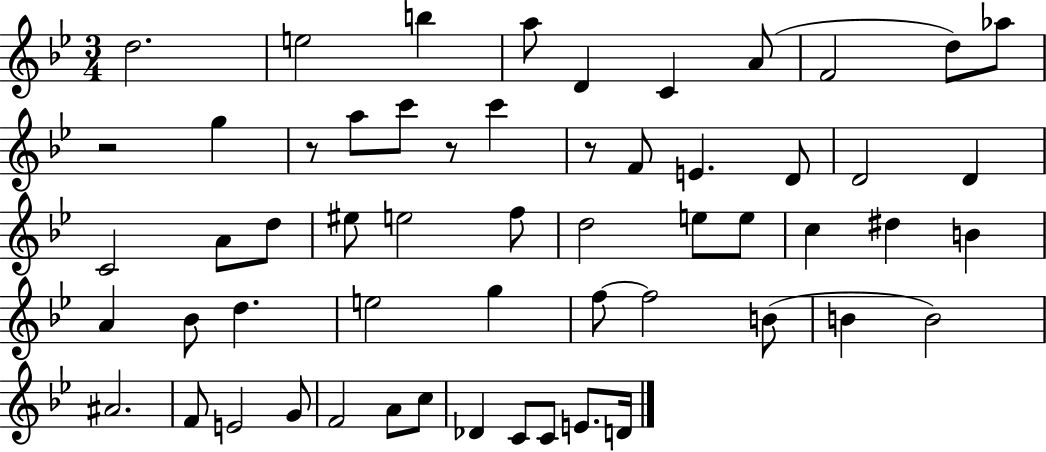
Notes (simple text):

D5/h. E5/h B5/q A5/e D4/q C4/q A4/e F4/h D5/e Ab5/e R/h G5/q R/e A5/e C6/e R/e C6/q R/e F4/e E4/q. D4/e D4/h D4/q C4/h A4/e D5/e E#5/e E5/h F5/e D5/h E5/e E5/e C5/q D#5/q B4/q A4/q Bb4/e D5/q. E5/h G5/q F5/e F5/h B4/e B4/q B4/h A#4/h. F4/e E4/h G4/e F4/h A4/e C5/e Db4/q C4/e C4/e E4/e. D4/s